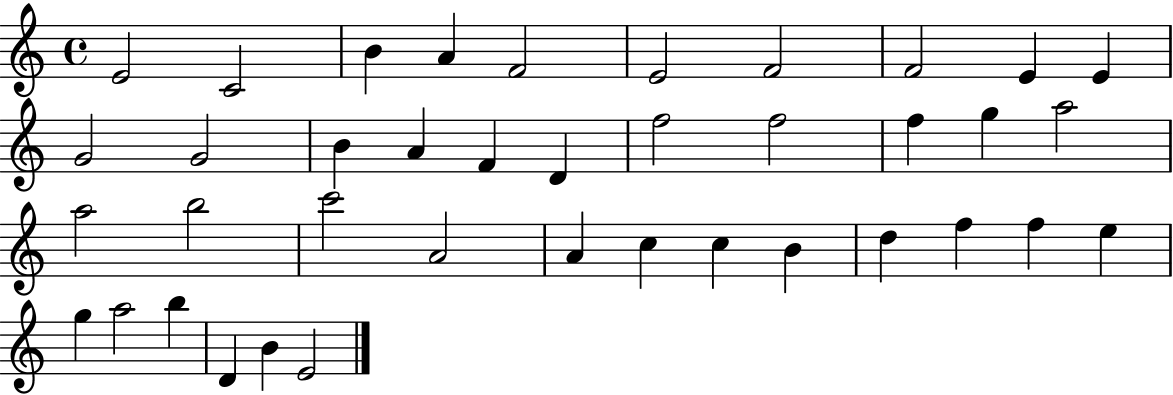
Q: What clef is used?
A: treble